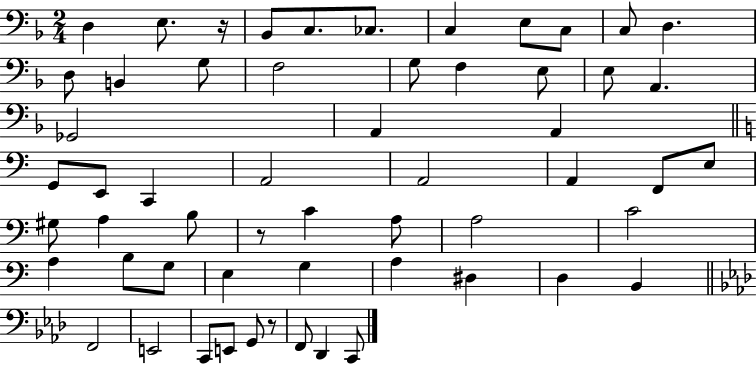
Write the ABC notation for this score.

X:1
T:
M:2/4
L:1/8
K:F clef=bass
D,2 E,3/2 z/2 | B,, C,3/2 _C,3/2 | C,2 E, C, | C, D,3 |
D, =B,,2 G, | F,4 | G, F,2 E, | E, A,,3 |
_G,,4 | A,,2 A,,2 ||
K:Am clef=bass
G,, E,, C,,2 | A,,4 | A,,4 | A,,2 F,, E, |
^G, A,2 B, | z C2 A, | A,4 | C4 |
A,2 B, G, | E,2 G,2 | A,2 ^D,2 | D,2 B,,2 ||
K:Fm clef=bass
F,,4 | =E,,4 | C,, =E,, G,, z | F,, D,,2 C,, |]